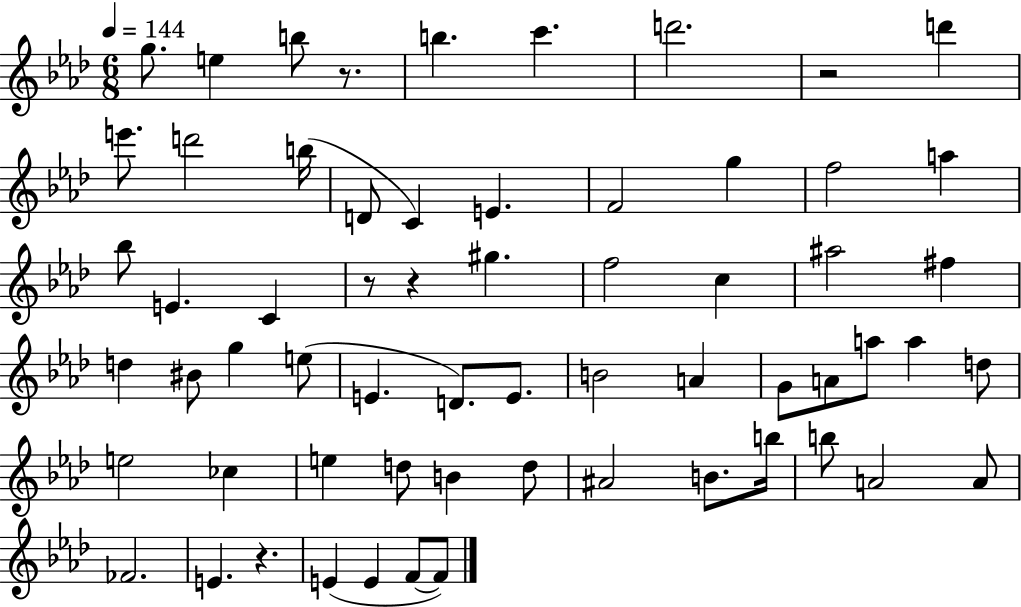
G5/e. E5/q B5/e R/e. B5/q. C6/q. D6/h. R/h D6/q E6/e. D6/h B5/s D4/e C4/q E4/q. F4/h G5/q F5/h A5/q Bb5/e E4/q. C4/q R/e R/q G#5/q. F5/h C5/q A#5/h F#5/q D5/q B#4/e G5/q E5/e E4/q. D4/e. E4/e. B4/h A4/q G4/e A4/e A5/e A5/q D5/e E5/h Cb5/q E5/q D5/e B4/q D5/e A#4/h B4/e. B5/s B5/e A4/h A4/e Fb4/h. E4/q. R/q. E4/q E4/q F4/e F4/e